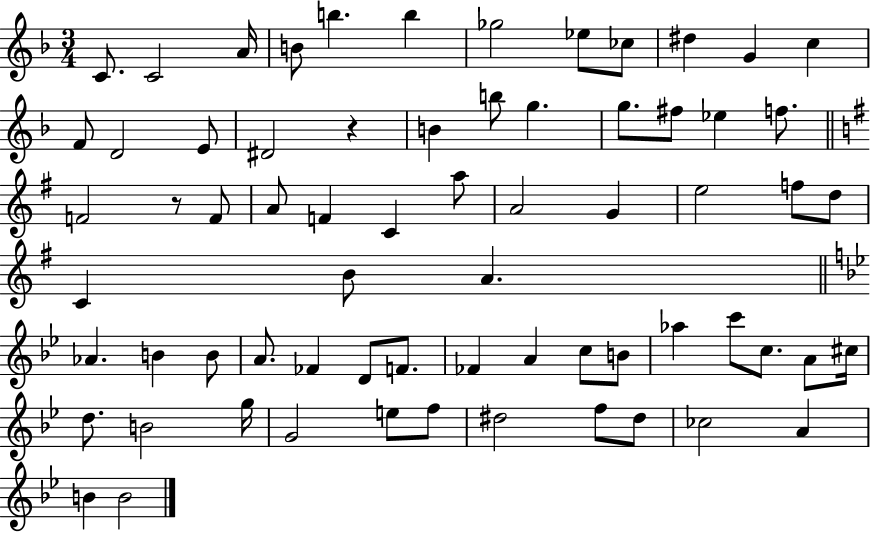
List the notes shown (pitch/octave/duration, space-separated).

C4/e. C4/h A4/s B4/e B5/q. B5/q Gb5/h Eb5/e Cb5/e D#5/q G4/q C5/q F4/e D4/h E4/e D#4/h R/q B4/q B5/e G5/q. G5/e. F#5/e Eb5/q F5/e. F4/h R/e F4/e A4/e F4/q C4/q A5/e A4/h G4/q E5/h F5/e D5/e C4/q B4/e A4/q. Ab4/q. B4/q B4/e A4/e. Fb4/q D4/e F4/e. Fb4/q A4/q C5/e B4/e Ab5/q C6/e C5/e. A4/e C#5/s D5/e. B4/h G5/s G4/h E5/e F5/e D#5/h F5/e D#5/e Cb5/h A4/q B4/q B4/h